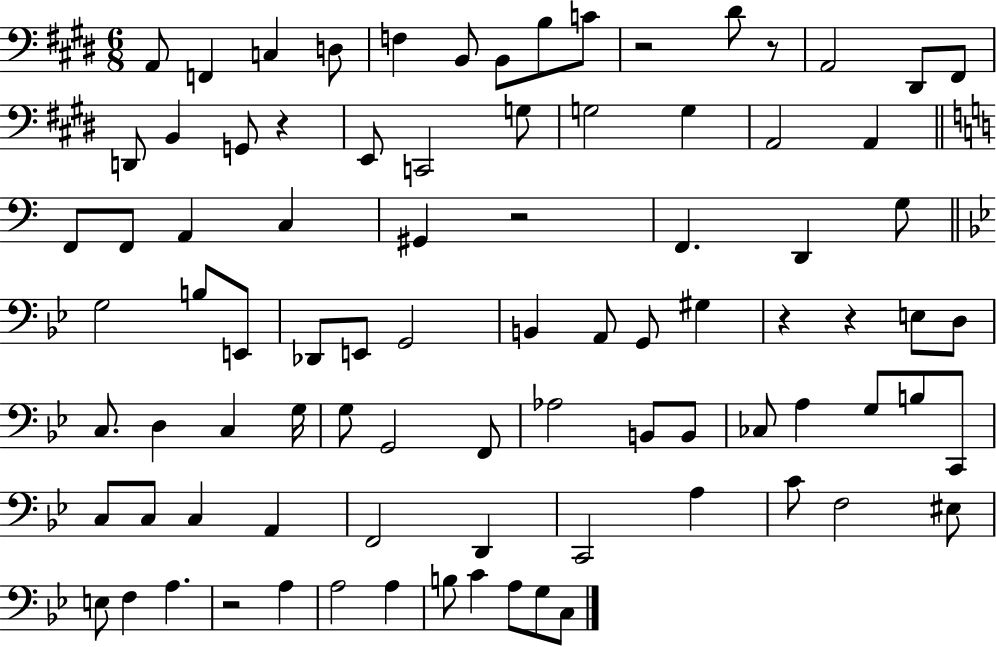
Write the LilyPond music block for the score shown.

{
  \clef bass
  \numericTimeSignature
  \time 6/8
  \key e \major
  a,8 f,4 c4 d8 | f4 b,8 b,8 b8 c'8 | r2 dis'8 r8 | a,2 dis,8 fis,8 | \break d,8 b,4 g,8 r4 | e,8 c,2 g8 | g2 g4 | a,2 a,4 | \break \bar "||" \break \key c \major f,8 f,8 a,4 c4 | gis,4 r2 | f,4. d,4 g8 | \bar "||" \break \key g \minor g2 b8 e,8 | des,8 e,8 g,2 | b,4 a,8 g,8 gis4 | r4 r4 e8 d8 | \break c8. d4 c4 g16 | g8 g,2 f,8 | aes2 b,8 b,8 | ces8 a4 g8 b8 c,8 | \break c8 c8 c4 a,4 | f,2 d,4 | c,2 a4 | c'8 f2 eis8 | \break e8 f4 a4. | r2 a4 | a2 a4 | b8 c'4 a8 g8 c8 | \break \bar "|."
}